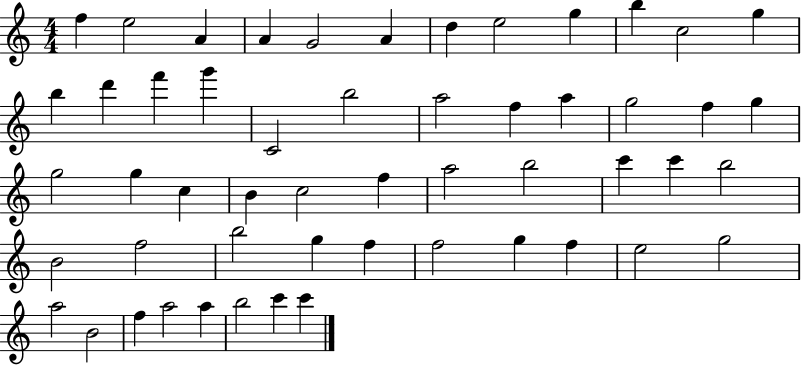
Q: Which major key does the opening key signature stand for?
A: C major